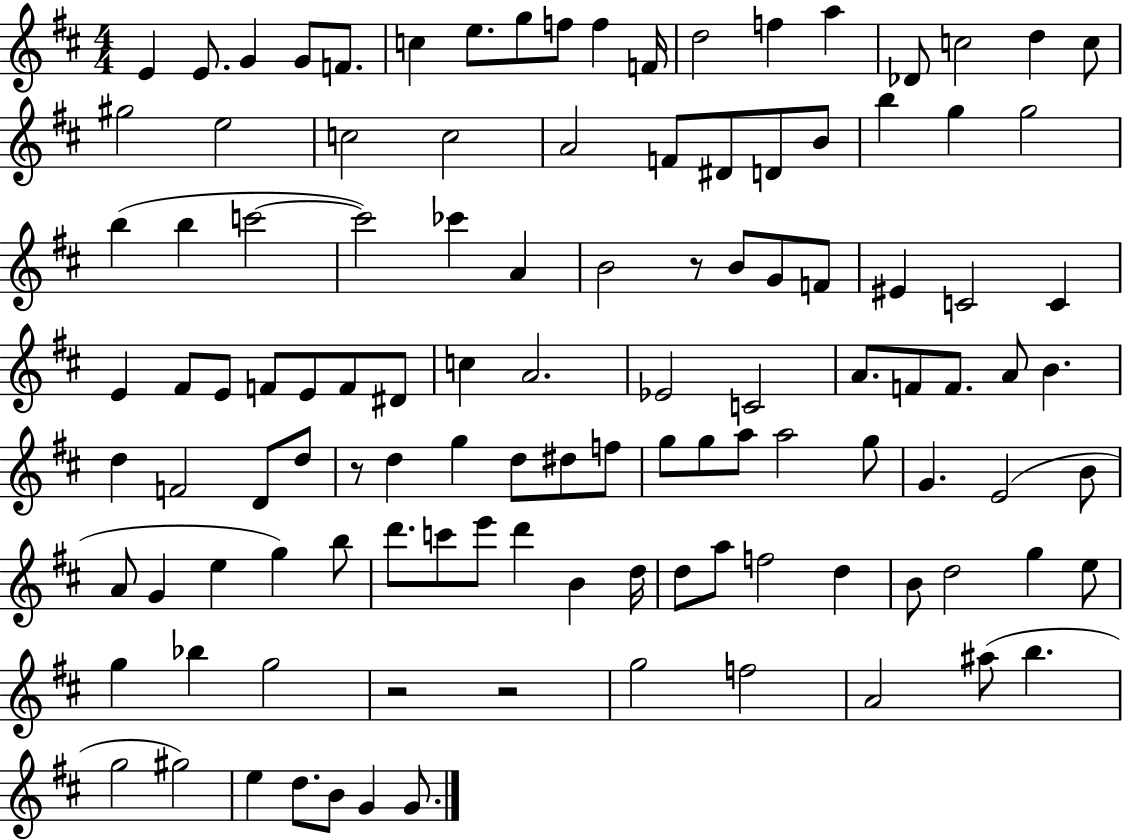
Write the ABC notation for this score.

X:1
T:
M:4/4
L:1/8
K:D
E2 E3/2 G2 G =F3/2 | =c2 e3/2 g =f =f2 =F/2 | d4 =f2 a2 | _D =c4 =d2 =c |
^g4 e4 | =c4 =c4 | A4 =F ^D =D B | b2 g2 g4 |
(b2 b2 =c'4- | =c'4) _c'2 A2 | B4 z B G =F | ^E2 =C4 =C2 |
E2 F E =F E =F ^D | =c2 A6 | _E4 =C4 | A3/2 =F =F3/2 A B3 |
d2 =F4 D d | z d2 g2 d ^d =f | g g a a4 g | G3 (E4 B |
A G2 e2 g2) b | d'3/2 =c' e' d'2 B2 d/2 | d a =f4 d2 | B d4 g2 e |
g2 _b2 g4 | z4 z4 | g4 =f4 | A4 (^a b3 |
g4 ^g4) | e2 d3/2 B G2 G3/2 |]